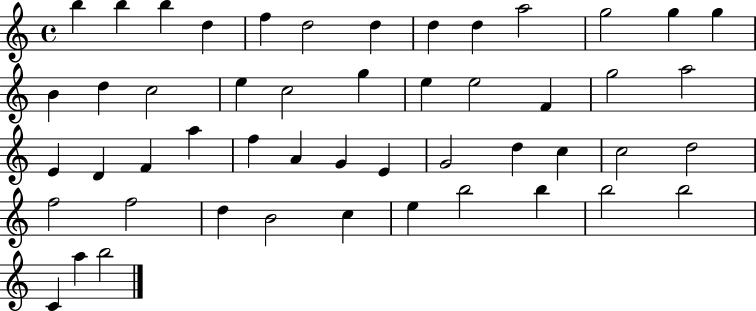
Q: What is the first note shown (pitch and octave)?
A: B5